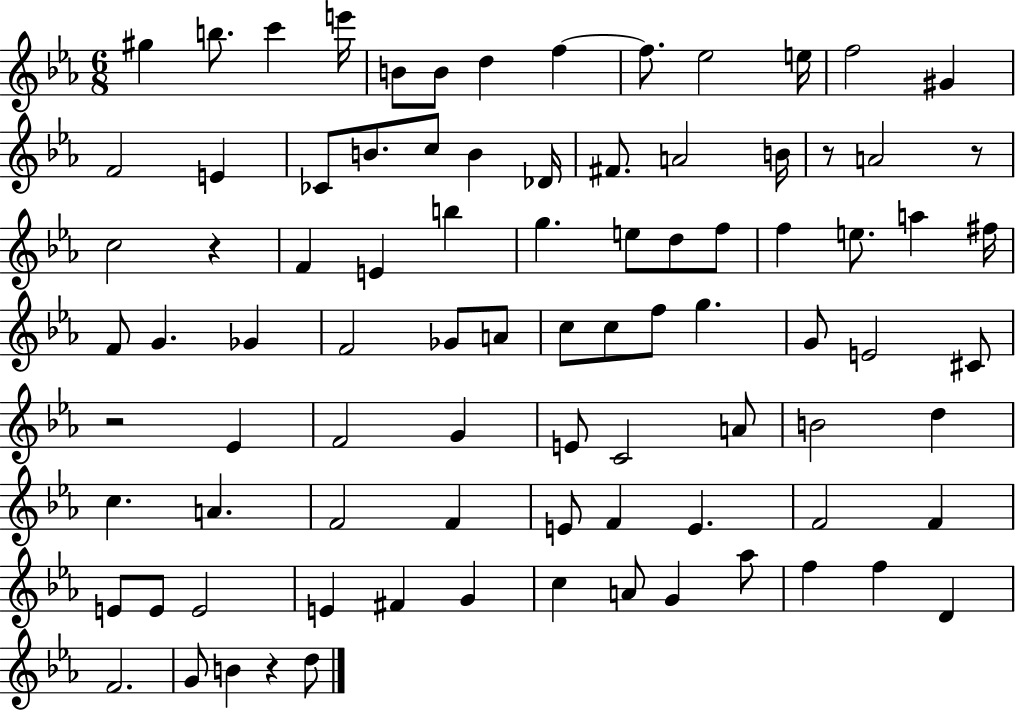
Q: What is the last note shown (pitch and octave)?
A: D5